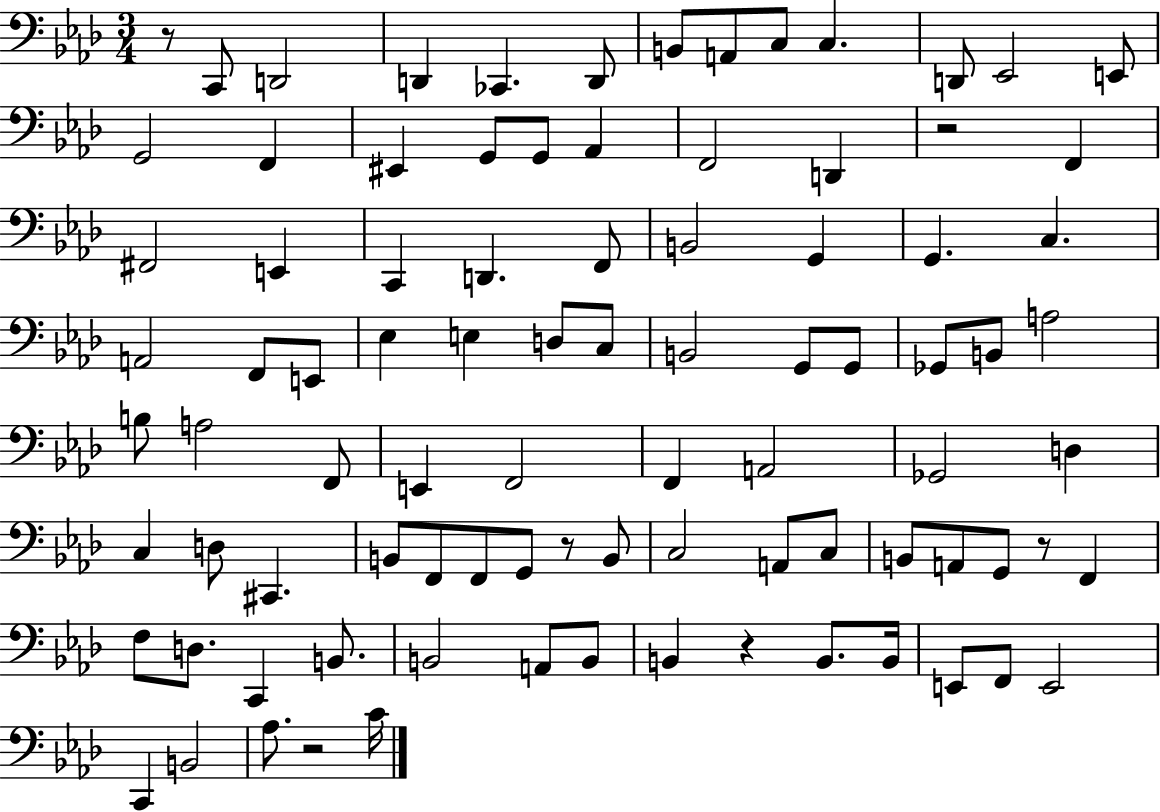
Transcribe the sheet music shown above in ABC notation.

X:1
T:
M:3/4
L:1/8
K:Ab clef=bass
z C,, =D,,4 | =D,,2 _C,,3 =D,, | =B,, =A,, C, C,3 | =D,, E,,4 =E,, |
G,,4 F,,2 | ^E,,2 G,, G,, A,,2 | F,,4 =D,,2 | z4 F,,2 |
^F,,4 =E,,2 | C,,2 =D,,3 F,, | =B,,4 G,,2 | G,,3 C,3 |
=A,,4 F,, =E,, | E,2 =E,2 =D, C, | =B,,4 G,, G,, | _G,, =B,, =A,4 |
=B, =A,4 F,, | =E,,2 F,,4 | F,,2 =A,,4 | _G,,4 =D,2 |
C,2 =D, ^C,,3 | =B,, F,, F,, G,, z =B,, | C,4 =A,, C, | =B,, =A,, G,, z F,,2 |
F, =D,3/2 C,,2 =B,,3/2 | =B,,4 =A,, =B,, | =B,,2 z2 =B,,3/2 =B,,/2 | =E,, F,, =E,,4 |
C,,2 =B,,4 | A,3/2 z4 C/2 |]